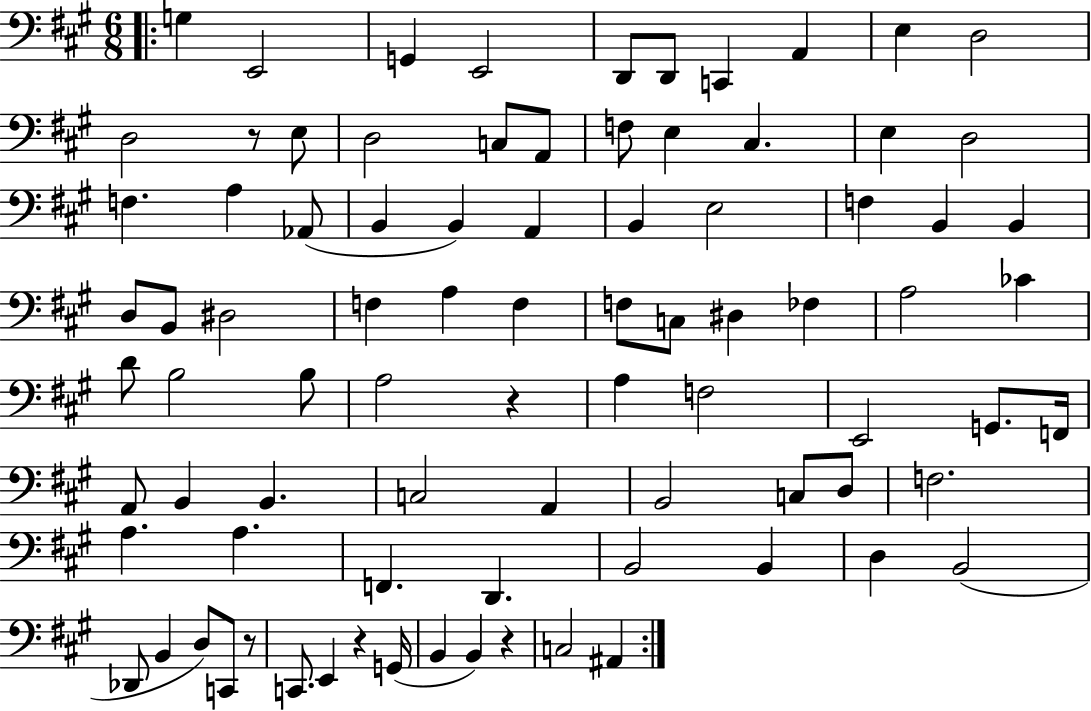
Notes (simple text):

G3/q E2/h G2/q E2/h D2/e D2/e C2/q A2/q E3/q D3/h D3/h R/e E3/e D3/h C3/e A2/e F3/e E3/q C#3/q. E3/q D3/h F3/q. A3/q Ab2/e B2/q B2/q A2/q B2/q E3/h F3/q B2/q B2/q D3/e B2/e D#3/h F3/q A3/q F3/q F3/e C3/e D#3/q Fb3/q A3/h Cb4/q D4/e B3/h B3/e A3/h R/q A3/q F3/h E2/h G2/e. F2/s A2/e B2/q B2/q. C3/h A2/q B2/h C3/e D3/e F3/h. A3/q. A3/q. F2/q. D2/q. B2/h B2/q D3/q B2/h Db2/e B2/q D3/e C2/e R/e C2/e. E2/q R/q G2/s B2/q B2/q R/q C3/h A#2/q